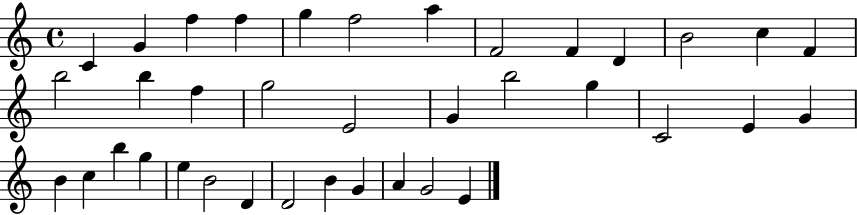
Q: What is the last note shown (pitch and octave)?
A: E4